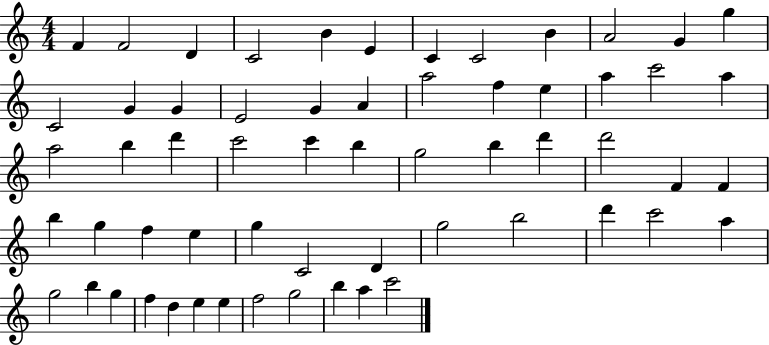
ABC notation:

X:1
T:
M:4/4
L:1/8
K:C
F2 F4 D2 | C4 B2 E2 | C2 C4 B2 | A4 G2 g2 |
C4 G2 G2 | E4 G2 A2 | a4 f2 e2 | a2 c'4 a2 |
a4 b2 d'2 | c'4 c'2 b2 | g4 b2 d'2 | d'4 F2 F2 |
b2 g2 f2 e2 | g2 C4 D2 | g4 b4 | d'2 c'4 a2 |
g4 b2 g2 | f2 d2 e2 e2 | f4 g4 | b2 a2 c'4 |]